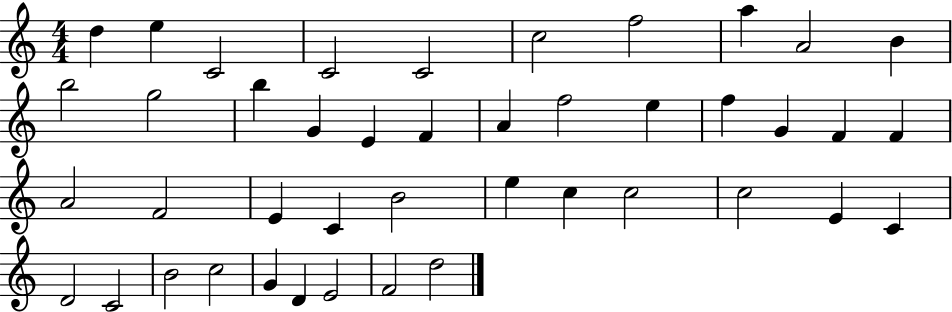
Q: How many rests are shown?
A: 0